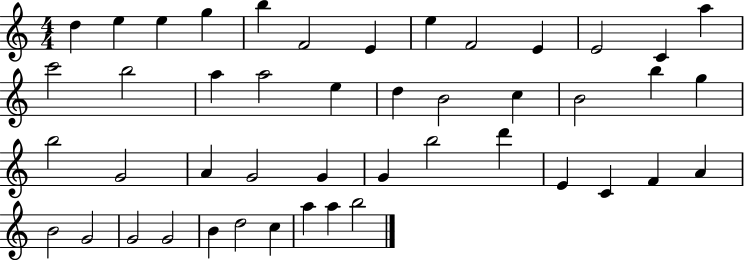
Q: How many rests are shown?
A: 0